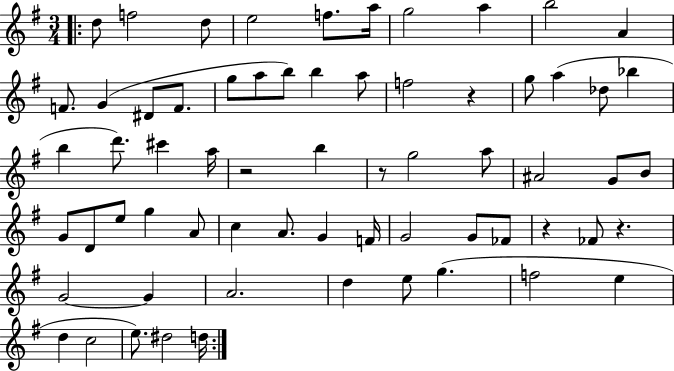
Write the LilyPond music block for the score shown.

{
  \clef treble
  \numericTimeSignature
  \time 3/4
  \key g \major
  \repeat volta 2 { \bar ".|:" d''8 f''2 d''8 | e''2 f''8. a''16 | g''2 a''4 | b''2 a'4 | \break f'8. g'4( dis'8 f'8. | g''8 a''8 b''8) b''4 a''8 | f''2 r4 | g''8 a''4( des''8 bes''4 | \break b''4 d'''8.) cis'''4 a''16 | r2 b''4 | r8 g''2 a''8 | ais'2 g'8 b'8 | \break g'8 d'8 e''8 g''4 a'8 | c''4 a'8. g'4 f'16 | g'2 g'8 fes'8 | r4 fes'8 r4. | \break g'2~ g'4 | a'2. | d''4 e''8 g''4.( | f''2 e''4 | \break d''4 c''2 | e''8.) dis''2 d''16 | }
}